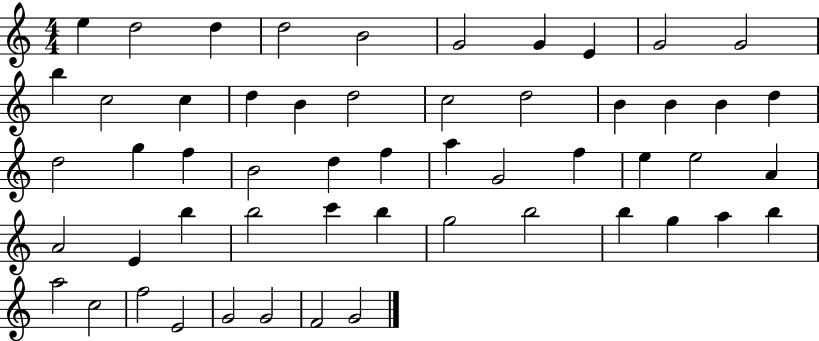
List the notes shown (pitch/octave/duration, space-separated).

E5/q D5/h D5/q D5/h B4/h G4/h G4/q E4/q G4/h G4/h B5/q C5/h C5/q D5/q B4/q D5/h C5/h D5/h B4/q B4/q B4/q D5/q D5/h G5/q F5/q B4/h D5/q F5/q A5/q G4/h F5/q E5/q E5/h A4/q A4/h E4/q B5/q B5/h C6/q B5/q G5/h B5/h B5/q G5/q A5/q B5/q A5/h C5/h F5/h E4/h G4/h G4/h F4/h G4/h